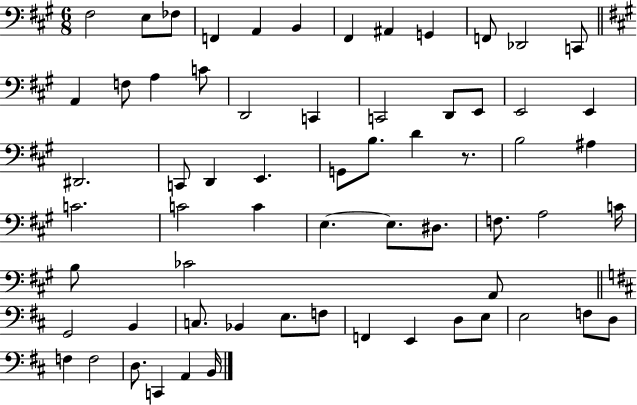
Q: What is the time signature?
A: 6/8